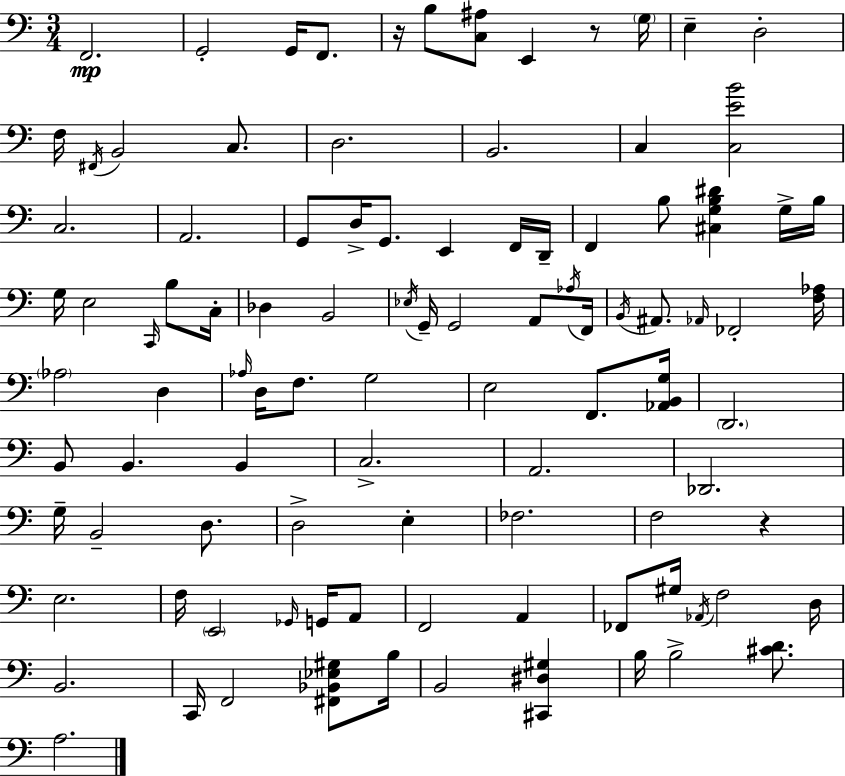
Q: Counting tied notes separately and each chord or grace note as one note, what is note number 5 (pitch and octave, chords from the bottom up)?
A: B3